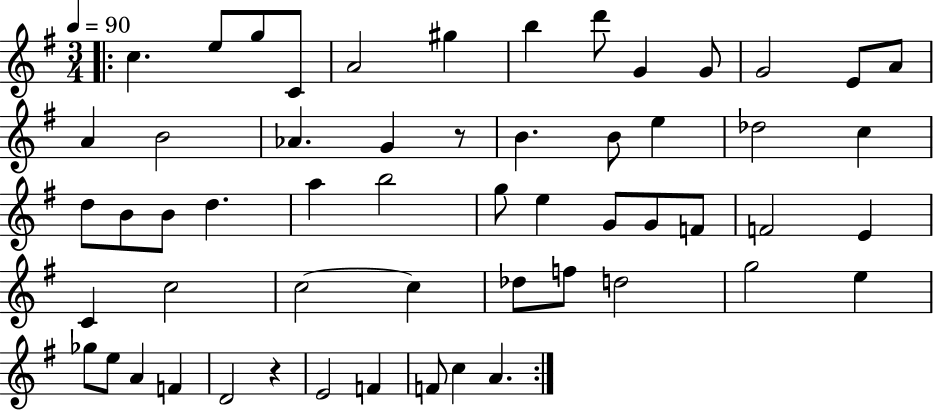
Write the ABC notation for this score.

X:1
T:
M:3/4
L:1/8
Q:1/4=90
K:G
|: c3 e g C | A4 ^g2 | b2 d' G2 G | G4 E A |
A2 B4 | _A3 G2 z | B3 B e2 | _d4 c2 |
d B B d3 | a2 b4 | g e2 G G =F | =F4 E2 |
C2 c4 | c4- c2 | _d =f =d4 | g4 e2 |
_g e A2 =F2 | D4 z2 | E4 =F2 | =F c2 A3 :|